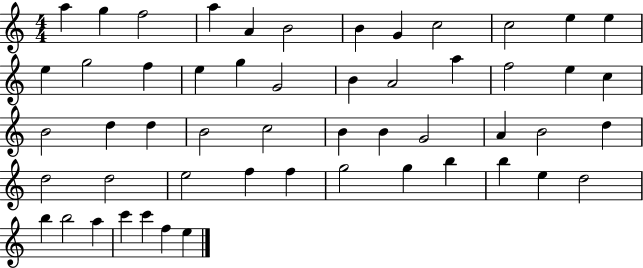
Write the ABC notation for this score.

X:1
T:
M:4/4
L:1/8
K:C
a2 g2 f4 | a2 A2 B4 | B2 G2 c4 | c4 e2 e2 |
e2 g4 f2 | e2 g2 G4 | B2 A4 a2 | f4 e2 c2 |
B4 d2 d2 | B4 c4 | B2 B2 G4 | A2 B4 d2 |
d4 d4 | e4 f2 f2 | g4 g2 b2 | b2 e2 d4 |
b2 b4 a2 | c'2 c'2 f2 e2 |]